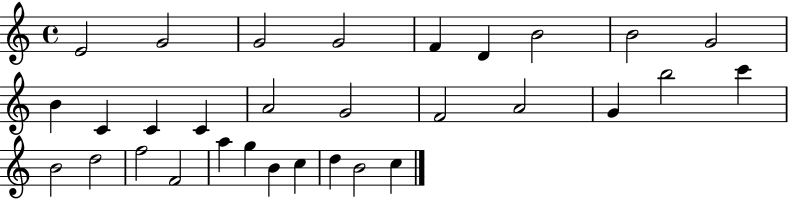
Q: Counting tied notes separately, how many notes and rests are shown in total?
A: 31